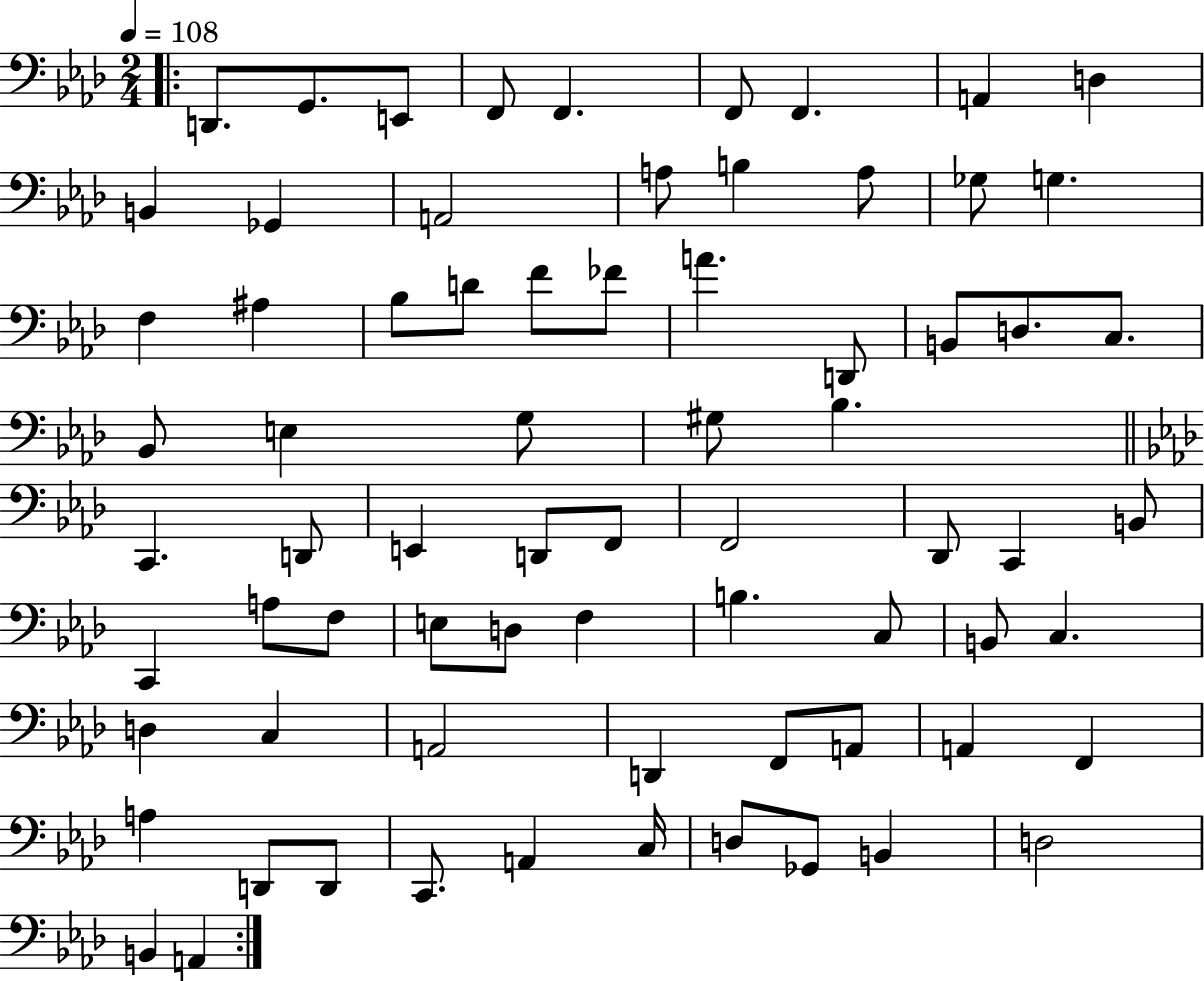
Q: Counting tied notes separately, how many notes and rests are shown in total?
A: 72